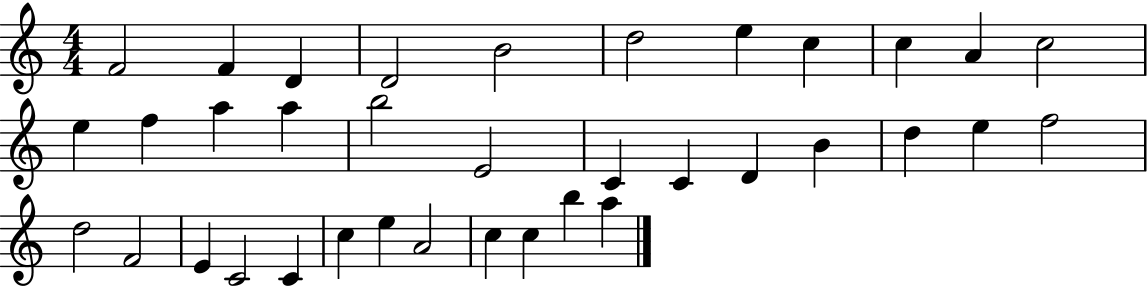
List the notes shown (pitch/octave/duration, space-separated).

F4/h F4/q D4/q D4/h B4/h D5/h E5/q C5/q C5/q A4/q C5/h E5/q F5/q A5/q A5/q B5/h E4/h C4/q C4/q D4/q B4/q D5/q E5/q F5/h D5/h F4/h E4/q C4/h C4/q C5/q E5/q A4/h C5/q C5/q B5/q A5/q